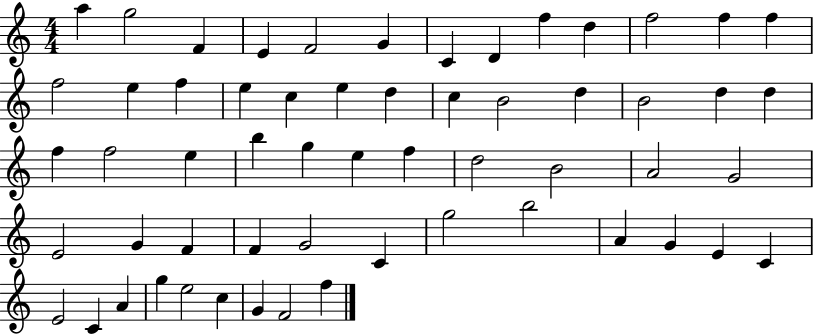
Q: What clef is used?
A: treble